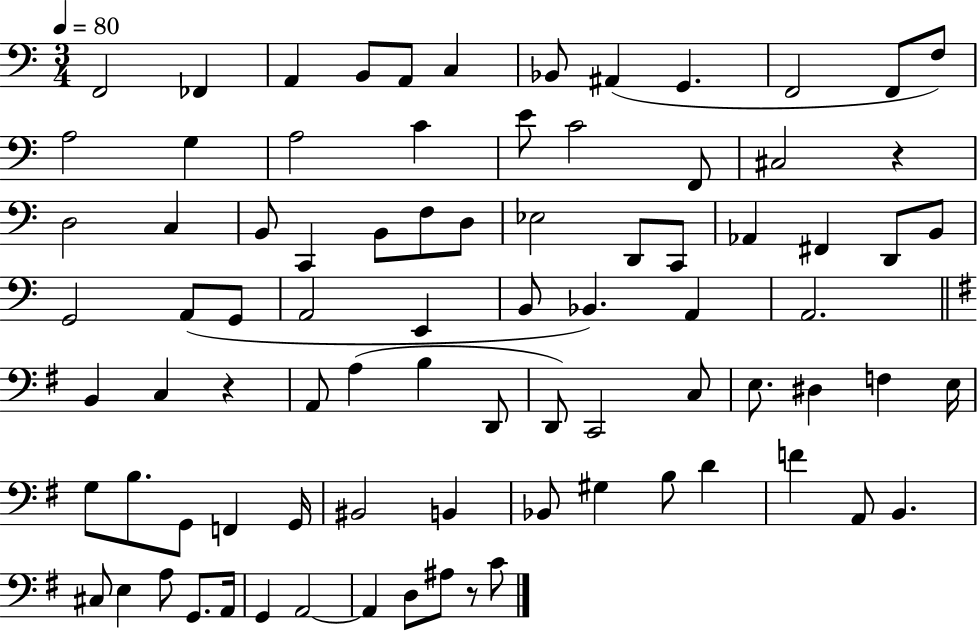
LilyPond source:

{
  \clef bass
  \numericTimeSignature
  \time 3/4
  \key c \major
  \tempo 4 = 80
  f,2 fes,4 | a,4 b,8 a,8 c4 | bes,8 ais,4( g,4. | f,2 f,8 f8) | \break a2 g4 | a2 c'4 | e'8 c'2 f,8 | cis2 r4 | \break d2 c4 | b,8 c,4 b,8 f8 d8 | ees2 d,8 c,8 | aes,4 fis,4 d,8 b,8 | \break g,2 a,8( g,8 | a,2 e,4 | b,8 bes,4.) a,4 | a,2. | \break \bar "||" \break \key g \major b,4 c4 r4 | a,8 a4( b4 d,8 | d,8) c,2 c8 | e8. dis4 f4 e16 | \break g8 b8. g,8 f,4 g,16 | bis,2 b,4 | bes,8 gis4 b8 d'4 | f'4 a,8 b,4. | \break cis8 e4 a8 g,8. a,16 | g,4 a,2~ | a,4 d8 ais8 r8 c'8 | \bar "|."
}